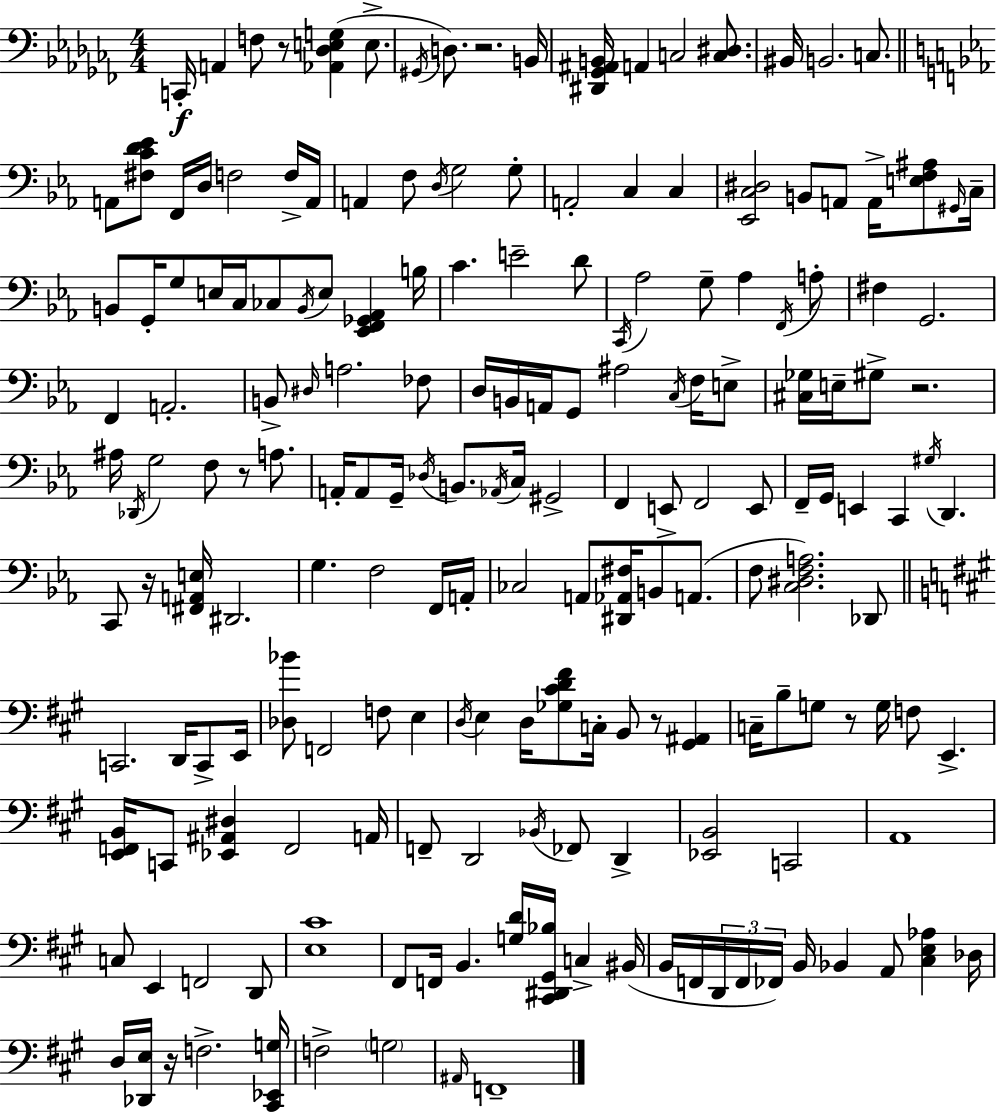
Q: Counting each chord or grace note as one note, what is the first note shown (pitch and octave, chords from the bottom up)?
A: C2